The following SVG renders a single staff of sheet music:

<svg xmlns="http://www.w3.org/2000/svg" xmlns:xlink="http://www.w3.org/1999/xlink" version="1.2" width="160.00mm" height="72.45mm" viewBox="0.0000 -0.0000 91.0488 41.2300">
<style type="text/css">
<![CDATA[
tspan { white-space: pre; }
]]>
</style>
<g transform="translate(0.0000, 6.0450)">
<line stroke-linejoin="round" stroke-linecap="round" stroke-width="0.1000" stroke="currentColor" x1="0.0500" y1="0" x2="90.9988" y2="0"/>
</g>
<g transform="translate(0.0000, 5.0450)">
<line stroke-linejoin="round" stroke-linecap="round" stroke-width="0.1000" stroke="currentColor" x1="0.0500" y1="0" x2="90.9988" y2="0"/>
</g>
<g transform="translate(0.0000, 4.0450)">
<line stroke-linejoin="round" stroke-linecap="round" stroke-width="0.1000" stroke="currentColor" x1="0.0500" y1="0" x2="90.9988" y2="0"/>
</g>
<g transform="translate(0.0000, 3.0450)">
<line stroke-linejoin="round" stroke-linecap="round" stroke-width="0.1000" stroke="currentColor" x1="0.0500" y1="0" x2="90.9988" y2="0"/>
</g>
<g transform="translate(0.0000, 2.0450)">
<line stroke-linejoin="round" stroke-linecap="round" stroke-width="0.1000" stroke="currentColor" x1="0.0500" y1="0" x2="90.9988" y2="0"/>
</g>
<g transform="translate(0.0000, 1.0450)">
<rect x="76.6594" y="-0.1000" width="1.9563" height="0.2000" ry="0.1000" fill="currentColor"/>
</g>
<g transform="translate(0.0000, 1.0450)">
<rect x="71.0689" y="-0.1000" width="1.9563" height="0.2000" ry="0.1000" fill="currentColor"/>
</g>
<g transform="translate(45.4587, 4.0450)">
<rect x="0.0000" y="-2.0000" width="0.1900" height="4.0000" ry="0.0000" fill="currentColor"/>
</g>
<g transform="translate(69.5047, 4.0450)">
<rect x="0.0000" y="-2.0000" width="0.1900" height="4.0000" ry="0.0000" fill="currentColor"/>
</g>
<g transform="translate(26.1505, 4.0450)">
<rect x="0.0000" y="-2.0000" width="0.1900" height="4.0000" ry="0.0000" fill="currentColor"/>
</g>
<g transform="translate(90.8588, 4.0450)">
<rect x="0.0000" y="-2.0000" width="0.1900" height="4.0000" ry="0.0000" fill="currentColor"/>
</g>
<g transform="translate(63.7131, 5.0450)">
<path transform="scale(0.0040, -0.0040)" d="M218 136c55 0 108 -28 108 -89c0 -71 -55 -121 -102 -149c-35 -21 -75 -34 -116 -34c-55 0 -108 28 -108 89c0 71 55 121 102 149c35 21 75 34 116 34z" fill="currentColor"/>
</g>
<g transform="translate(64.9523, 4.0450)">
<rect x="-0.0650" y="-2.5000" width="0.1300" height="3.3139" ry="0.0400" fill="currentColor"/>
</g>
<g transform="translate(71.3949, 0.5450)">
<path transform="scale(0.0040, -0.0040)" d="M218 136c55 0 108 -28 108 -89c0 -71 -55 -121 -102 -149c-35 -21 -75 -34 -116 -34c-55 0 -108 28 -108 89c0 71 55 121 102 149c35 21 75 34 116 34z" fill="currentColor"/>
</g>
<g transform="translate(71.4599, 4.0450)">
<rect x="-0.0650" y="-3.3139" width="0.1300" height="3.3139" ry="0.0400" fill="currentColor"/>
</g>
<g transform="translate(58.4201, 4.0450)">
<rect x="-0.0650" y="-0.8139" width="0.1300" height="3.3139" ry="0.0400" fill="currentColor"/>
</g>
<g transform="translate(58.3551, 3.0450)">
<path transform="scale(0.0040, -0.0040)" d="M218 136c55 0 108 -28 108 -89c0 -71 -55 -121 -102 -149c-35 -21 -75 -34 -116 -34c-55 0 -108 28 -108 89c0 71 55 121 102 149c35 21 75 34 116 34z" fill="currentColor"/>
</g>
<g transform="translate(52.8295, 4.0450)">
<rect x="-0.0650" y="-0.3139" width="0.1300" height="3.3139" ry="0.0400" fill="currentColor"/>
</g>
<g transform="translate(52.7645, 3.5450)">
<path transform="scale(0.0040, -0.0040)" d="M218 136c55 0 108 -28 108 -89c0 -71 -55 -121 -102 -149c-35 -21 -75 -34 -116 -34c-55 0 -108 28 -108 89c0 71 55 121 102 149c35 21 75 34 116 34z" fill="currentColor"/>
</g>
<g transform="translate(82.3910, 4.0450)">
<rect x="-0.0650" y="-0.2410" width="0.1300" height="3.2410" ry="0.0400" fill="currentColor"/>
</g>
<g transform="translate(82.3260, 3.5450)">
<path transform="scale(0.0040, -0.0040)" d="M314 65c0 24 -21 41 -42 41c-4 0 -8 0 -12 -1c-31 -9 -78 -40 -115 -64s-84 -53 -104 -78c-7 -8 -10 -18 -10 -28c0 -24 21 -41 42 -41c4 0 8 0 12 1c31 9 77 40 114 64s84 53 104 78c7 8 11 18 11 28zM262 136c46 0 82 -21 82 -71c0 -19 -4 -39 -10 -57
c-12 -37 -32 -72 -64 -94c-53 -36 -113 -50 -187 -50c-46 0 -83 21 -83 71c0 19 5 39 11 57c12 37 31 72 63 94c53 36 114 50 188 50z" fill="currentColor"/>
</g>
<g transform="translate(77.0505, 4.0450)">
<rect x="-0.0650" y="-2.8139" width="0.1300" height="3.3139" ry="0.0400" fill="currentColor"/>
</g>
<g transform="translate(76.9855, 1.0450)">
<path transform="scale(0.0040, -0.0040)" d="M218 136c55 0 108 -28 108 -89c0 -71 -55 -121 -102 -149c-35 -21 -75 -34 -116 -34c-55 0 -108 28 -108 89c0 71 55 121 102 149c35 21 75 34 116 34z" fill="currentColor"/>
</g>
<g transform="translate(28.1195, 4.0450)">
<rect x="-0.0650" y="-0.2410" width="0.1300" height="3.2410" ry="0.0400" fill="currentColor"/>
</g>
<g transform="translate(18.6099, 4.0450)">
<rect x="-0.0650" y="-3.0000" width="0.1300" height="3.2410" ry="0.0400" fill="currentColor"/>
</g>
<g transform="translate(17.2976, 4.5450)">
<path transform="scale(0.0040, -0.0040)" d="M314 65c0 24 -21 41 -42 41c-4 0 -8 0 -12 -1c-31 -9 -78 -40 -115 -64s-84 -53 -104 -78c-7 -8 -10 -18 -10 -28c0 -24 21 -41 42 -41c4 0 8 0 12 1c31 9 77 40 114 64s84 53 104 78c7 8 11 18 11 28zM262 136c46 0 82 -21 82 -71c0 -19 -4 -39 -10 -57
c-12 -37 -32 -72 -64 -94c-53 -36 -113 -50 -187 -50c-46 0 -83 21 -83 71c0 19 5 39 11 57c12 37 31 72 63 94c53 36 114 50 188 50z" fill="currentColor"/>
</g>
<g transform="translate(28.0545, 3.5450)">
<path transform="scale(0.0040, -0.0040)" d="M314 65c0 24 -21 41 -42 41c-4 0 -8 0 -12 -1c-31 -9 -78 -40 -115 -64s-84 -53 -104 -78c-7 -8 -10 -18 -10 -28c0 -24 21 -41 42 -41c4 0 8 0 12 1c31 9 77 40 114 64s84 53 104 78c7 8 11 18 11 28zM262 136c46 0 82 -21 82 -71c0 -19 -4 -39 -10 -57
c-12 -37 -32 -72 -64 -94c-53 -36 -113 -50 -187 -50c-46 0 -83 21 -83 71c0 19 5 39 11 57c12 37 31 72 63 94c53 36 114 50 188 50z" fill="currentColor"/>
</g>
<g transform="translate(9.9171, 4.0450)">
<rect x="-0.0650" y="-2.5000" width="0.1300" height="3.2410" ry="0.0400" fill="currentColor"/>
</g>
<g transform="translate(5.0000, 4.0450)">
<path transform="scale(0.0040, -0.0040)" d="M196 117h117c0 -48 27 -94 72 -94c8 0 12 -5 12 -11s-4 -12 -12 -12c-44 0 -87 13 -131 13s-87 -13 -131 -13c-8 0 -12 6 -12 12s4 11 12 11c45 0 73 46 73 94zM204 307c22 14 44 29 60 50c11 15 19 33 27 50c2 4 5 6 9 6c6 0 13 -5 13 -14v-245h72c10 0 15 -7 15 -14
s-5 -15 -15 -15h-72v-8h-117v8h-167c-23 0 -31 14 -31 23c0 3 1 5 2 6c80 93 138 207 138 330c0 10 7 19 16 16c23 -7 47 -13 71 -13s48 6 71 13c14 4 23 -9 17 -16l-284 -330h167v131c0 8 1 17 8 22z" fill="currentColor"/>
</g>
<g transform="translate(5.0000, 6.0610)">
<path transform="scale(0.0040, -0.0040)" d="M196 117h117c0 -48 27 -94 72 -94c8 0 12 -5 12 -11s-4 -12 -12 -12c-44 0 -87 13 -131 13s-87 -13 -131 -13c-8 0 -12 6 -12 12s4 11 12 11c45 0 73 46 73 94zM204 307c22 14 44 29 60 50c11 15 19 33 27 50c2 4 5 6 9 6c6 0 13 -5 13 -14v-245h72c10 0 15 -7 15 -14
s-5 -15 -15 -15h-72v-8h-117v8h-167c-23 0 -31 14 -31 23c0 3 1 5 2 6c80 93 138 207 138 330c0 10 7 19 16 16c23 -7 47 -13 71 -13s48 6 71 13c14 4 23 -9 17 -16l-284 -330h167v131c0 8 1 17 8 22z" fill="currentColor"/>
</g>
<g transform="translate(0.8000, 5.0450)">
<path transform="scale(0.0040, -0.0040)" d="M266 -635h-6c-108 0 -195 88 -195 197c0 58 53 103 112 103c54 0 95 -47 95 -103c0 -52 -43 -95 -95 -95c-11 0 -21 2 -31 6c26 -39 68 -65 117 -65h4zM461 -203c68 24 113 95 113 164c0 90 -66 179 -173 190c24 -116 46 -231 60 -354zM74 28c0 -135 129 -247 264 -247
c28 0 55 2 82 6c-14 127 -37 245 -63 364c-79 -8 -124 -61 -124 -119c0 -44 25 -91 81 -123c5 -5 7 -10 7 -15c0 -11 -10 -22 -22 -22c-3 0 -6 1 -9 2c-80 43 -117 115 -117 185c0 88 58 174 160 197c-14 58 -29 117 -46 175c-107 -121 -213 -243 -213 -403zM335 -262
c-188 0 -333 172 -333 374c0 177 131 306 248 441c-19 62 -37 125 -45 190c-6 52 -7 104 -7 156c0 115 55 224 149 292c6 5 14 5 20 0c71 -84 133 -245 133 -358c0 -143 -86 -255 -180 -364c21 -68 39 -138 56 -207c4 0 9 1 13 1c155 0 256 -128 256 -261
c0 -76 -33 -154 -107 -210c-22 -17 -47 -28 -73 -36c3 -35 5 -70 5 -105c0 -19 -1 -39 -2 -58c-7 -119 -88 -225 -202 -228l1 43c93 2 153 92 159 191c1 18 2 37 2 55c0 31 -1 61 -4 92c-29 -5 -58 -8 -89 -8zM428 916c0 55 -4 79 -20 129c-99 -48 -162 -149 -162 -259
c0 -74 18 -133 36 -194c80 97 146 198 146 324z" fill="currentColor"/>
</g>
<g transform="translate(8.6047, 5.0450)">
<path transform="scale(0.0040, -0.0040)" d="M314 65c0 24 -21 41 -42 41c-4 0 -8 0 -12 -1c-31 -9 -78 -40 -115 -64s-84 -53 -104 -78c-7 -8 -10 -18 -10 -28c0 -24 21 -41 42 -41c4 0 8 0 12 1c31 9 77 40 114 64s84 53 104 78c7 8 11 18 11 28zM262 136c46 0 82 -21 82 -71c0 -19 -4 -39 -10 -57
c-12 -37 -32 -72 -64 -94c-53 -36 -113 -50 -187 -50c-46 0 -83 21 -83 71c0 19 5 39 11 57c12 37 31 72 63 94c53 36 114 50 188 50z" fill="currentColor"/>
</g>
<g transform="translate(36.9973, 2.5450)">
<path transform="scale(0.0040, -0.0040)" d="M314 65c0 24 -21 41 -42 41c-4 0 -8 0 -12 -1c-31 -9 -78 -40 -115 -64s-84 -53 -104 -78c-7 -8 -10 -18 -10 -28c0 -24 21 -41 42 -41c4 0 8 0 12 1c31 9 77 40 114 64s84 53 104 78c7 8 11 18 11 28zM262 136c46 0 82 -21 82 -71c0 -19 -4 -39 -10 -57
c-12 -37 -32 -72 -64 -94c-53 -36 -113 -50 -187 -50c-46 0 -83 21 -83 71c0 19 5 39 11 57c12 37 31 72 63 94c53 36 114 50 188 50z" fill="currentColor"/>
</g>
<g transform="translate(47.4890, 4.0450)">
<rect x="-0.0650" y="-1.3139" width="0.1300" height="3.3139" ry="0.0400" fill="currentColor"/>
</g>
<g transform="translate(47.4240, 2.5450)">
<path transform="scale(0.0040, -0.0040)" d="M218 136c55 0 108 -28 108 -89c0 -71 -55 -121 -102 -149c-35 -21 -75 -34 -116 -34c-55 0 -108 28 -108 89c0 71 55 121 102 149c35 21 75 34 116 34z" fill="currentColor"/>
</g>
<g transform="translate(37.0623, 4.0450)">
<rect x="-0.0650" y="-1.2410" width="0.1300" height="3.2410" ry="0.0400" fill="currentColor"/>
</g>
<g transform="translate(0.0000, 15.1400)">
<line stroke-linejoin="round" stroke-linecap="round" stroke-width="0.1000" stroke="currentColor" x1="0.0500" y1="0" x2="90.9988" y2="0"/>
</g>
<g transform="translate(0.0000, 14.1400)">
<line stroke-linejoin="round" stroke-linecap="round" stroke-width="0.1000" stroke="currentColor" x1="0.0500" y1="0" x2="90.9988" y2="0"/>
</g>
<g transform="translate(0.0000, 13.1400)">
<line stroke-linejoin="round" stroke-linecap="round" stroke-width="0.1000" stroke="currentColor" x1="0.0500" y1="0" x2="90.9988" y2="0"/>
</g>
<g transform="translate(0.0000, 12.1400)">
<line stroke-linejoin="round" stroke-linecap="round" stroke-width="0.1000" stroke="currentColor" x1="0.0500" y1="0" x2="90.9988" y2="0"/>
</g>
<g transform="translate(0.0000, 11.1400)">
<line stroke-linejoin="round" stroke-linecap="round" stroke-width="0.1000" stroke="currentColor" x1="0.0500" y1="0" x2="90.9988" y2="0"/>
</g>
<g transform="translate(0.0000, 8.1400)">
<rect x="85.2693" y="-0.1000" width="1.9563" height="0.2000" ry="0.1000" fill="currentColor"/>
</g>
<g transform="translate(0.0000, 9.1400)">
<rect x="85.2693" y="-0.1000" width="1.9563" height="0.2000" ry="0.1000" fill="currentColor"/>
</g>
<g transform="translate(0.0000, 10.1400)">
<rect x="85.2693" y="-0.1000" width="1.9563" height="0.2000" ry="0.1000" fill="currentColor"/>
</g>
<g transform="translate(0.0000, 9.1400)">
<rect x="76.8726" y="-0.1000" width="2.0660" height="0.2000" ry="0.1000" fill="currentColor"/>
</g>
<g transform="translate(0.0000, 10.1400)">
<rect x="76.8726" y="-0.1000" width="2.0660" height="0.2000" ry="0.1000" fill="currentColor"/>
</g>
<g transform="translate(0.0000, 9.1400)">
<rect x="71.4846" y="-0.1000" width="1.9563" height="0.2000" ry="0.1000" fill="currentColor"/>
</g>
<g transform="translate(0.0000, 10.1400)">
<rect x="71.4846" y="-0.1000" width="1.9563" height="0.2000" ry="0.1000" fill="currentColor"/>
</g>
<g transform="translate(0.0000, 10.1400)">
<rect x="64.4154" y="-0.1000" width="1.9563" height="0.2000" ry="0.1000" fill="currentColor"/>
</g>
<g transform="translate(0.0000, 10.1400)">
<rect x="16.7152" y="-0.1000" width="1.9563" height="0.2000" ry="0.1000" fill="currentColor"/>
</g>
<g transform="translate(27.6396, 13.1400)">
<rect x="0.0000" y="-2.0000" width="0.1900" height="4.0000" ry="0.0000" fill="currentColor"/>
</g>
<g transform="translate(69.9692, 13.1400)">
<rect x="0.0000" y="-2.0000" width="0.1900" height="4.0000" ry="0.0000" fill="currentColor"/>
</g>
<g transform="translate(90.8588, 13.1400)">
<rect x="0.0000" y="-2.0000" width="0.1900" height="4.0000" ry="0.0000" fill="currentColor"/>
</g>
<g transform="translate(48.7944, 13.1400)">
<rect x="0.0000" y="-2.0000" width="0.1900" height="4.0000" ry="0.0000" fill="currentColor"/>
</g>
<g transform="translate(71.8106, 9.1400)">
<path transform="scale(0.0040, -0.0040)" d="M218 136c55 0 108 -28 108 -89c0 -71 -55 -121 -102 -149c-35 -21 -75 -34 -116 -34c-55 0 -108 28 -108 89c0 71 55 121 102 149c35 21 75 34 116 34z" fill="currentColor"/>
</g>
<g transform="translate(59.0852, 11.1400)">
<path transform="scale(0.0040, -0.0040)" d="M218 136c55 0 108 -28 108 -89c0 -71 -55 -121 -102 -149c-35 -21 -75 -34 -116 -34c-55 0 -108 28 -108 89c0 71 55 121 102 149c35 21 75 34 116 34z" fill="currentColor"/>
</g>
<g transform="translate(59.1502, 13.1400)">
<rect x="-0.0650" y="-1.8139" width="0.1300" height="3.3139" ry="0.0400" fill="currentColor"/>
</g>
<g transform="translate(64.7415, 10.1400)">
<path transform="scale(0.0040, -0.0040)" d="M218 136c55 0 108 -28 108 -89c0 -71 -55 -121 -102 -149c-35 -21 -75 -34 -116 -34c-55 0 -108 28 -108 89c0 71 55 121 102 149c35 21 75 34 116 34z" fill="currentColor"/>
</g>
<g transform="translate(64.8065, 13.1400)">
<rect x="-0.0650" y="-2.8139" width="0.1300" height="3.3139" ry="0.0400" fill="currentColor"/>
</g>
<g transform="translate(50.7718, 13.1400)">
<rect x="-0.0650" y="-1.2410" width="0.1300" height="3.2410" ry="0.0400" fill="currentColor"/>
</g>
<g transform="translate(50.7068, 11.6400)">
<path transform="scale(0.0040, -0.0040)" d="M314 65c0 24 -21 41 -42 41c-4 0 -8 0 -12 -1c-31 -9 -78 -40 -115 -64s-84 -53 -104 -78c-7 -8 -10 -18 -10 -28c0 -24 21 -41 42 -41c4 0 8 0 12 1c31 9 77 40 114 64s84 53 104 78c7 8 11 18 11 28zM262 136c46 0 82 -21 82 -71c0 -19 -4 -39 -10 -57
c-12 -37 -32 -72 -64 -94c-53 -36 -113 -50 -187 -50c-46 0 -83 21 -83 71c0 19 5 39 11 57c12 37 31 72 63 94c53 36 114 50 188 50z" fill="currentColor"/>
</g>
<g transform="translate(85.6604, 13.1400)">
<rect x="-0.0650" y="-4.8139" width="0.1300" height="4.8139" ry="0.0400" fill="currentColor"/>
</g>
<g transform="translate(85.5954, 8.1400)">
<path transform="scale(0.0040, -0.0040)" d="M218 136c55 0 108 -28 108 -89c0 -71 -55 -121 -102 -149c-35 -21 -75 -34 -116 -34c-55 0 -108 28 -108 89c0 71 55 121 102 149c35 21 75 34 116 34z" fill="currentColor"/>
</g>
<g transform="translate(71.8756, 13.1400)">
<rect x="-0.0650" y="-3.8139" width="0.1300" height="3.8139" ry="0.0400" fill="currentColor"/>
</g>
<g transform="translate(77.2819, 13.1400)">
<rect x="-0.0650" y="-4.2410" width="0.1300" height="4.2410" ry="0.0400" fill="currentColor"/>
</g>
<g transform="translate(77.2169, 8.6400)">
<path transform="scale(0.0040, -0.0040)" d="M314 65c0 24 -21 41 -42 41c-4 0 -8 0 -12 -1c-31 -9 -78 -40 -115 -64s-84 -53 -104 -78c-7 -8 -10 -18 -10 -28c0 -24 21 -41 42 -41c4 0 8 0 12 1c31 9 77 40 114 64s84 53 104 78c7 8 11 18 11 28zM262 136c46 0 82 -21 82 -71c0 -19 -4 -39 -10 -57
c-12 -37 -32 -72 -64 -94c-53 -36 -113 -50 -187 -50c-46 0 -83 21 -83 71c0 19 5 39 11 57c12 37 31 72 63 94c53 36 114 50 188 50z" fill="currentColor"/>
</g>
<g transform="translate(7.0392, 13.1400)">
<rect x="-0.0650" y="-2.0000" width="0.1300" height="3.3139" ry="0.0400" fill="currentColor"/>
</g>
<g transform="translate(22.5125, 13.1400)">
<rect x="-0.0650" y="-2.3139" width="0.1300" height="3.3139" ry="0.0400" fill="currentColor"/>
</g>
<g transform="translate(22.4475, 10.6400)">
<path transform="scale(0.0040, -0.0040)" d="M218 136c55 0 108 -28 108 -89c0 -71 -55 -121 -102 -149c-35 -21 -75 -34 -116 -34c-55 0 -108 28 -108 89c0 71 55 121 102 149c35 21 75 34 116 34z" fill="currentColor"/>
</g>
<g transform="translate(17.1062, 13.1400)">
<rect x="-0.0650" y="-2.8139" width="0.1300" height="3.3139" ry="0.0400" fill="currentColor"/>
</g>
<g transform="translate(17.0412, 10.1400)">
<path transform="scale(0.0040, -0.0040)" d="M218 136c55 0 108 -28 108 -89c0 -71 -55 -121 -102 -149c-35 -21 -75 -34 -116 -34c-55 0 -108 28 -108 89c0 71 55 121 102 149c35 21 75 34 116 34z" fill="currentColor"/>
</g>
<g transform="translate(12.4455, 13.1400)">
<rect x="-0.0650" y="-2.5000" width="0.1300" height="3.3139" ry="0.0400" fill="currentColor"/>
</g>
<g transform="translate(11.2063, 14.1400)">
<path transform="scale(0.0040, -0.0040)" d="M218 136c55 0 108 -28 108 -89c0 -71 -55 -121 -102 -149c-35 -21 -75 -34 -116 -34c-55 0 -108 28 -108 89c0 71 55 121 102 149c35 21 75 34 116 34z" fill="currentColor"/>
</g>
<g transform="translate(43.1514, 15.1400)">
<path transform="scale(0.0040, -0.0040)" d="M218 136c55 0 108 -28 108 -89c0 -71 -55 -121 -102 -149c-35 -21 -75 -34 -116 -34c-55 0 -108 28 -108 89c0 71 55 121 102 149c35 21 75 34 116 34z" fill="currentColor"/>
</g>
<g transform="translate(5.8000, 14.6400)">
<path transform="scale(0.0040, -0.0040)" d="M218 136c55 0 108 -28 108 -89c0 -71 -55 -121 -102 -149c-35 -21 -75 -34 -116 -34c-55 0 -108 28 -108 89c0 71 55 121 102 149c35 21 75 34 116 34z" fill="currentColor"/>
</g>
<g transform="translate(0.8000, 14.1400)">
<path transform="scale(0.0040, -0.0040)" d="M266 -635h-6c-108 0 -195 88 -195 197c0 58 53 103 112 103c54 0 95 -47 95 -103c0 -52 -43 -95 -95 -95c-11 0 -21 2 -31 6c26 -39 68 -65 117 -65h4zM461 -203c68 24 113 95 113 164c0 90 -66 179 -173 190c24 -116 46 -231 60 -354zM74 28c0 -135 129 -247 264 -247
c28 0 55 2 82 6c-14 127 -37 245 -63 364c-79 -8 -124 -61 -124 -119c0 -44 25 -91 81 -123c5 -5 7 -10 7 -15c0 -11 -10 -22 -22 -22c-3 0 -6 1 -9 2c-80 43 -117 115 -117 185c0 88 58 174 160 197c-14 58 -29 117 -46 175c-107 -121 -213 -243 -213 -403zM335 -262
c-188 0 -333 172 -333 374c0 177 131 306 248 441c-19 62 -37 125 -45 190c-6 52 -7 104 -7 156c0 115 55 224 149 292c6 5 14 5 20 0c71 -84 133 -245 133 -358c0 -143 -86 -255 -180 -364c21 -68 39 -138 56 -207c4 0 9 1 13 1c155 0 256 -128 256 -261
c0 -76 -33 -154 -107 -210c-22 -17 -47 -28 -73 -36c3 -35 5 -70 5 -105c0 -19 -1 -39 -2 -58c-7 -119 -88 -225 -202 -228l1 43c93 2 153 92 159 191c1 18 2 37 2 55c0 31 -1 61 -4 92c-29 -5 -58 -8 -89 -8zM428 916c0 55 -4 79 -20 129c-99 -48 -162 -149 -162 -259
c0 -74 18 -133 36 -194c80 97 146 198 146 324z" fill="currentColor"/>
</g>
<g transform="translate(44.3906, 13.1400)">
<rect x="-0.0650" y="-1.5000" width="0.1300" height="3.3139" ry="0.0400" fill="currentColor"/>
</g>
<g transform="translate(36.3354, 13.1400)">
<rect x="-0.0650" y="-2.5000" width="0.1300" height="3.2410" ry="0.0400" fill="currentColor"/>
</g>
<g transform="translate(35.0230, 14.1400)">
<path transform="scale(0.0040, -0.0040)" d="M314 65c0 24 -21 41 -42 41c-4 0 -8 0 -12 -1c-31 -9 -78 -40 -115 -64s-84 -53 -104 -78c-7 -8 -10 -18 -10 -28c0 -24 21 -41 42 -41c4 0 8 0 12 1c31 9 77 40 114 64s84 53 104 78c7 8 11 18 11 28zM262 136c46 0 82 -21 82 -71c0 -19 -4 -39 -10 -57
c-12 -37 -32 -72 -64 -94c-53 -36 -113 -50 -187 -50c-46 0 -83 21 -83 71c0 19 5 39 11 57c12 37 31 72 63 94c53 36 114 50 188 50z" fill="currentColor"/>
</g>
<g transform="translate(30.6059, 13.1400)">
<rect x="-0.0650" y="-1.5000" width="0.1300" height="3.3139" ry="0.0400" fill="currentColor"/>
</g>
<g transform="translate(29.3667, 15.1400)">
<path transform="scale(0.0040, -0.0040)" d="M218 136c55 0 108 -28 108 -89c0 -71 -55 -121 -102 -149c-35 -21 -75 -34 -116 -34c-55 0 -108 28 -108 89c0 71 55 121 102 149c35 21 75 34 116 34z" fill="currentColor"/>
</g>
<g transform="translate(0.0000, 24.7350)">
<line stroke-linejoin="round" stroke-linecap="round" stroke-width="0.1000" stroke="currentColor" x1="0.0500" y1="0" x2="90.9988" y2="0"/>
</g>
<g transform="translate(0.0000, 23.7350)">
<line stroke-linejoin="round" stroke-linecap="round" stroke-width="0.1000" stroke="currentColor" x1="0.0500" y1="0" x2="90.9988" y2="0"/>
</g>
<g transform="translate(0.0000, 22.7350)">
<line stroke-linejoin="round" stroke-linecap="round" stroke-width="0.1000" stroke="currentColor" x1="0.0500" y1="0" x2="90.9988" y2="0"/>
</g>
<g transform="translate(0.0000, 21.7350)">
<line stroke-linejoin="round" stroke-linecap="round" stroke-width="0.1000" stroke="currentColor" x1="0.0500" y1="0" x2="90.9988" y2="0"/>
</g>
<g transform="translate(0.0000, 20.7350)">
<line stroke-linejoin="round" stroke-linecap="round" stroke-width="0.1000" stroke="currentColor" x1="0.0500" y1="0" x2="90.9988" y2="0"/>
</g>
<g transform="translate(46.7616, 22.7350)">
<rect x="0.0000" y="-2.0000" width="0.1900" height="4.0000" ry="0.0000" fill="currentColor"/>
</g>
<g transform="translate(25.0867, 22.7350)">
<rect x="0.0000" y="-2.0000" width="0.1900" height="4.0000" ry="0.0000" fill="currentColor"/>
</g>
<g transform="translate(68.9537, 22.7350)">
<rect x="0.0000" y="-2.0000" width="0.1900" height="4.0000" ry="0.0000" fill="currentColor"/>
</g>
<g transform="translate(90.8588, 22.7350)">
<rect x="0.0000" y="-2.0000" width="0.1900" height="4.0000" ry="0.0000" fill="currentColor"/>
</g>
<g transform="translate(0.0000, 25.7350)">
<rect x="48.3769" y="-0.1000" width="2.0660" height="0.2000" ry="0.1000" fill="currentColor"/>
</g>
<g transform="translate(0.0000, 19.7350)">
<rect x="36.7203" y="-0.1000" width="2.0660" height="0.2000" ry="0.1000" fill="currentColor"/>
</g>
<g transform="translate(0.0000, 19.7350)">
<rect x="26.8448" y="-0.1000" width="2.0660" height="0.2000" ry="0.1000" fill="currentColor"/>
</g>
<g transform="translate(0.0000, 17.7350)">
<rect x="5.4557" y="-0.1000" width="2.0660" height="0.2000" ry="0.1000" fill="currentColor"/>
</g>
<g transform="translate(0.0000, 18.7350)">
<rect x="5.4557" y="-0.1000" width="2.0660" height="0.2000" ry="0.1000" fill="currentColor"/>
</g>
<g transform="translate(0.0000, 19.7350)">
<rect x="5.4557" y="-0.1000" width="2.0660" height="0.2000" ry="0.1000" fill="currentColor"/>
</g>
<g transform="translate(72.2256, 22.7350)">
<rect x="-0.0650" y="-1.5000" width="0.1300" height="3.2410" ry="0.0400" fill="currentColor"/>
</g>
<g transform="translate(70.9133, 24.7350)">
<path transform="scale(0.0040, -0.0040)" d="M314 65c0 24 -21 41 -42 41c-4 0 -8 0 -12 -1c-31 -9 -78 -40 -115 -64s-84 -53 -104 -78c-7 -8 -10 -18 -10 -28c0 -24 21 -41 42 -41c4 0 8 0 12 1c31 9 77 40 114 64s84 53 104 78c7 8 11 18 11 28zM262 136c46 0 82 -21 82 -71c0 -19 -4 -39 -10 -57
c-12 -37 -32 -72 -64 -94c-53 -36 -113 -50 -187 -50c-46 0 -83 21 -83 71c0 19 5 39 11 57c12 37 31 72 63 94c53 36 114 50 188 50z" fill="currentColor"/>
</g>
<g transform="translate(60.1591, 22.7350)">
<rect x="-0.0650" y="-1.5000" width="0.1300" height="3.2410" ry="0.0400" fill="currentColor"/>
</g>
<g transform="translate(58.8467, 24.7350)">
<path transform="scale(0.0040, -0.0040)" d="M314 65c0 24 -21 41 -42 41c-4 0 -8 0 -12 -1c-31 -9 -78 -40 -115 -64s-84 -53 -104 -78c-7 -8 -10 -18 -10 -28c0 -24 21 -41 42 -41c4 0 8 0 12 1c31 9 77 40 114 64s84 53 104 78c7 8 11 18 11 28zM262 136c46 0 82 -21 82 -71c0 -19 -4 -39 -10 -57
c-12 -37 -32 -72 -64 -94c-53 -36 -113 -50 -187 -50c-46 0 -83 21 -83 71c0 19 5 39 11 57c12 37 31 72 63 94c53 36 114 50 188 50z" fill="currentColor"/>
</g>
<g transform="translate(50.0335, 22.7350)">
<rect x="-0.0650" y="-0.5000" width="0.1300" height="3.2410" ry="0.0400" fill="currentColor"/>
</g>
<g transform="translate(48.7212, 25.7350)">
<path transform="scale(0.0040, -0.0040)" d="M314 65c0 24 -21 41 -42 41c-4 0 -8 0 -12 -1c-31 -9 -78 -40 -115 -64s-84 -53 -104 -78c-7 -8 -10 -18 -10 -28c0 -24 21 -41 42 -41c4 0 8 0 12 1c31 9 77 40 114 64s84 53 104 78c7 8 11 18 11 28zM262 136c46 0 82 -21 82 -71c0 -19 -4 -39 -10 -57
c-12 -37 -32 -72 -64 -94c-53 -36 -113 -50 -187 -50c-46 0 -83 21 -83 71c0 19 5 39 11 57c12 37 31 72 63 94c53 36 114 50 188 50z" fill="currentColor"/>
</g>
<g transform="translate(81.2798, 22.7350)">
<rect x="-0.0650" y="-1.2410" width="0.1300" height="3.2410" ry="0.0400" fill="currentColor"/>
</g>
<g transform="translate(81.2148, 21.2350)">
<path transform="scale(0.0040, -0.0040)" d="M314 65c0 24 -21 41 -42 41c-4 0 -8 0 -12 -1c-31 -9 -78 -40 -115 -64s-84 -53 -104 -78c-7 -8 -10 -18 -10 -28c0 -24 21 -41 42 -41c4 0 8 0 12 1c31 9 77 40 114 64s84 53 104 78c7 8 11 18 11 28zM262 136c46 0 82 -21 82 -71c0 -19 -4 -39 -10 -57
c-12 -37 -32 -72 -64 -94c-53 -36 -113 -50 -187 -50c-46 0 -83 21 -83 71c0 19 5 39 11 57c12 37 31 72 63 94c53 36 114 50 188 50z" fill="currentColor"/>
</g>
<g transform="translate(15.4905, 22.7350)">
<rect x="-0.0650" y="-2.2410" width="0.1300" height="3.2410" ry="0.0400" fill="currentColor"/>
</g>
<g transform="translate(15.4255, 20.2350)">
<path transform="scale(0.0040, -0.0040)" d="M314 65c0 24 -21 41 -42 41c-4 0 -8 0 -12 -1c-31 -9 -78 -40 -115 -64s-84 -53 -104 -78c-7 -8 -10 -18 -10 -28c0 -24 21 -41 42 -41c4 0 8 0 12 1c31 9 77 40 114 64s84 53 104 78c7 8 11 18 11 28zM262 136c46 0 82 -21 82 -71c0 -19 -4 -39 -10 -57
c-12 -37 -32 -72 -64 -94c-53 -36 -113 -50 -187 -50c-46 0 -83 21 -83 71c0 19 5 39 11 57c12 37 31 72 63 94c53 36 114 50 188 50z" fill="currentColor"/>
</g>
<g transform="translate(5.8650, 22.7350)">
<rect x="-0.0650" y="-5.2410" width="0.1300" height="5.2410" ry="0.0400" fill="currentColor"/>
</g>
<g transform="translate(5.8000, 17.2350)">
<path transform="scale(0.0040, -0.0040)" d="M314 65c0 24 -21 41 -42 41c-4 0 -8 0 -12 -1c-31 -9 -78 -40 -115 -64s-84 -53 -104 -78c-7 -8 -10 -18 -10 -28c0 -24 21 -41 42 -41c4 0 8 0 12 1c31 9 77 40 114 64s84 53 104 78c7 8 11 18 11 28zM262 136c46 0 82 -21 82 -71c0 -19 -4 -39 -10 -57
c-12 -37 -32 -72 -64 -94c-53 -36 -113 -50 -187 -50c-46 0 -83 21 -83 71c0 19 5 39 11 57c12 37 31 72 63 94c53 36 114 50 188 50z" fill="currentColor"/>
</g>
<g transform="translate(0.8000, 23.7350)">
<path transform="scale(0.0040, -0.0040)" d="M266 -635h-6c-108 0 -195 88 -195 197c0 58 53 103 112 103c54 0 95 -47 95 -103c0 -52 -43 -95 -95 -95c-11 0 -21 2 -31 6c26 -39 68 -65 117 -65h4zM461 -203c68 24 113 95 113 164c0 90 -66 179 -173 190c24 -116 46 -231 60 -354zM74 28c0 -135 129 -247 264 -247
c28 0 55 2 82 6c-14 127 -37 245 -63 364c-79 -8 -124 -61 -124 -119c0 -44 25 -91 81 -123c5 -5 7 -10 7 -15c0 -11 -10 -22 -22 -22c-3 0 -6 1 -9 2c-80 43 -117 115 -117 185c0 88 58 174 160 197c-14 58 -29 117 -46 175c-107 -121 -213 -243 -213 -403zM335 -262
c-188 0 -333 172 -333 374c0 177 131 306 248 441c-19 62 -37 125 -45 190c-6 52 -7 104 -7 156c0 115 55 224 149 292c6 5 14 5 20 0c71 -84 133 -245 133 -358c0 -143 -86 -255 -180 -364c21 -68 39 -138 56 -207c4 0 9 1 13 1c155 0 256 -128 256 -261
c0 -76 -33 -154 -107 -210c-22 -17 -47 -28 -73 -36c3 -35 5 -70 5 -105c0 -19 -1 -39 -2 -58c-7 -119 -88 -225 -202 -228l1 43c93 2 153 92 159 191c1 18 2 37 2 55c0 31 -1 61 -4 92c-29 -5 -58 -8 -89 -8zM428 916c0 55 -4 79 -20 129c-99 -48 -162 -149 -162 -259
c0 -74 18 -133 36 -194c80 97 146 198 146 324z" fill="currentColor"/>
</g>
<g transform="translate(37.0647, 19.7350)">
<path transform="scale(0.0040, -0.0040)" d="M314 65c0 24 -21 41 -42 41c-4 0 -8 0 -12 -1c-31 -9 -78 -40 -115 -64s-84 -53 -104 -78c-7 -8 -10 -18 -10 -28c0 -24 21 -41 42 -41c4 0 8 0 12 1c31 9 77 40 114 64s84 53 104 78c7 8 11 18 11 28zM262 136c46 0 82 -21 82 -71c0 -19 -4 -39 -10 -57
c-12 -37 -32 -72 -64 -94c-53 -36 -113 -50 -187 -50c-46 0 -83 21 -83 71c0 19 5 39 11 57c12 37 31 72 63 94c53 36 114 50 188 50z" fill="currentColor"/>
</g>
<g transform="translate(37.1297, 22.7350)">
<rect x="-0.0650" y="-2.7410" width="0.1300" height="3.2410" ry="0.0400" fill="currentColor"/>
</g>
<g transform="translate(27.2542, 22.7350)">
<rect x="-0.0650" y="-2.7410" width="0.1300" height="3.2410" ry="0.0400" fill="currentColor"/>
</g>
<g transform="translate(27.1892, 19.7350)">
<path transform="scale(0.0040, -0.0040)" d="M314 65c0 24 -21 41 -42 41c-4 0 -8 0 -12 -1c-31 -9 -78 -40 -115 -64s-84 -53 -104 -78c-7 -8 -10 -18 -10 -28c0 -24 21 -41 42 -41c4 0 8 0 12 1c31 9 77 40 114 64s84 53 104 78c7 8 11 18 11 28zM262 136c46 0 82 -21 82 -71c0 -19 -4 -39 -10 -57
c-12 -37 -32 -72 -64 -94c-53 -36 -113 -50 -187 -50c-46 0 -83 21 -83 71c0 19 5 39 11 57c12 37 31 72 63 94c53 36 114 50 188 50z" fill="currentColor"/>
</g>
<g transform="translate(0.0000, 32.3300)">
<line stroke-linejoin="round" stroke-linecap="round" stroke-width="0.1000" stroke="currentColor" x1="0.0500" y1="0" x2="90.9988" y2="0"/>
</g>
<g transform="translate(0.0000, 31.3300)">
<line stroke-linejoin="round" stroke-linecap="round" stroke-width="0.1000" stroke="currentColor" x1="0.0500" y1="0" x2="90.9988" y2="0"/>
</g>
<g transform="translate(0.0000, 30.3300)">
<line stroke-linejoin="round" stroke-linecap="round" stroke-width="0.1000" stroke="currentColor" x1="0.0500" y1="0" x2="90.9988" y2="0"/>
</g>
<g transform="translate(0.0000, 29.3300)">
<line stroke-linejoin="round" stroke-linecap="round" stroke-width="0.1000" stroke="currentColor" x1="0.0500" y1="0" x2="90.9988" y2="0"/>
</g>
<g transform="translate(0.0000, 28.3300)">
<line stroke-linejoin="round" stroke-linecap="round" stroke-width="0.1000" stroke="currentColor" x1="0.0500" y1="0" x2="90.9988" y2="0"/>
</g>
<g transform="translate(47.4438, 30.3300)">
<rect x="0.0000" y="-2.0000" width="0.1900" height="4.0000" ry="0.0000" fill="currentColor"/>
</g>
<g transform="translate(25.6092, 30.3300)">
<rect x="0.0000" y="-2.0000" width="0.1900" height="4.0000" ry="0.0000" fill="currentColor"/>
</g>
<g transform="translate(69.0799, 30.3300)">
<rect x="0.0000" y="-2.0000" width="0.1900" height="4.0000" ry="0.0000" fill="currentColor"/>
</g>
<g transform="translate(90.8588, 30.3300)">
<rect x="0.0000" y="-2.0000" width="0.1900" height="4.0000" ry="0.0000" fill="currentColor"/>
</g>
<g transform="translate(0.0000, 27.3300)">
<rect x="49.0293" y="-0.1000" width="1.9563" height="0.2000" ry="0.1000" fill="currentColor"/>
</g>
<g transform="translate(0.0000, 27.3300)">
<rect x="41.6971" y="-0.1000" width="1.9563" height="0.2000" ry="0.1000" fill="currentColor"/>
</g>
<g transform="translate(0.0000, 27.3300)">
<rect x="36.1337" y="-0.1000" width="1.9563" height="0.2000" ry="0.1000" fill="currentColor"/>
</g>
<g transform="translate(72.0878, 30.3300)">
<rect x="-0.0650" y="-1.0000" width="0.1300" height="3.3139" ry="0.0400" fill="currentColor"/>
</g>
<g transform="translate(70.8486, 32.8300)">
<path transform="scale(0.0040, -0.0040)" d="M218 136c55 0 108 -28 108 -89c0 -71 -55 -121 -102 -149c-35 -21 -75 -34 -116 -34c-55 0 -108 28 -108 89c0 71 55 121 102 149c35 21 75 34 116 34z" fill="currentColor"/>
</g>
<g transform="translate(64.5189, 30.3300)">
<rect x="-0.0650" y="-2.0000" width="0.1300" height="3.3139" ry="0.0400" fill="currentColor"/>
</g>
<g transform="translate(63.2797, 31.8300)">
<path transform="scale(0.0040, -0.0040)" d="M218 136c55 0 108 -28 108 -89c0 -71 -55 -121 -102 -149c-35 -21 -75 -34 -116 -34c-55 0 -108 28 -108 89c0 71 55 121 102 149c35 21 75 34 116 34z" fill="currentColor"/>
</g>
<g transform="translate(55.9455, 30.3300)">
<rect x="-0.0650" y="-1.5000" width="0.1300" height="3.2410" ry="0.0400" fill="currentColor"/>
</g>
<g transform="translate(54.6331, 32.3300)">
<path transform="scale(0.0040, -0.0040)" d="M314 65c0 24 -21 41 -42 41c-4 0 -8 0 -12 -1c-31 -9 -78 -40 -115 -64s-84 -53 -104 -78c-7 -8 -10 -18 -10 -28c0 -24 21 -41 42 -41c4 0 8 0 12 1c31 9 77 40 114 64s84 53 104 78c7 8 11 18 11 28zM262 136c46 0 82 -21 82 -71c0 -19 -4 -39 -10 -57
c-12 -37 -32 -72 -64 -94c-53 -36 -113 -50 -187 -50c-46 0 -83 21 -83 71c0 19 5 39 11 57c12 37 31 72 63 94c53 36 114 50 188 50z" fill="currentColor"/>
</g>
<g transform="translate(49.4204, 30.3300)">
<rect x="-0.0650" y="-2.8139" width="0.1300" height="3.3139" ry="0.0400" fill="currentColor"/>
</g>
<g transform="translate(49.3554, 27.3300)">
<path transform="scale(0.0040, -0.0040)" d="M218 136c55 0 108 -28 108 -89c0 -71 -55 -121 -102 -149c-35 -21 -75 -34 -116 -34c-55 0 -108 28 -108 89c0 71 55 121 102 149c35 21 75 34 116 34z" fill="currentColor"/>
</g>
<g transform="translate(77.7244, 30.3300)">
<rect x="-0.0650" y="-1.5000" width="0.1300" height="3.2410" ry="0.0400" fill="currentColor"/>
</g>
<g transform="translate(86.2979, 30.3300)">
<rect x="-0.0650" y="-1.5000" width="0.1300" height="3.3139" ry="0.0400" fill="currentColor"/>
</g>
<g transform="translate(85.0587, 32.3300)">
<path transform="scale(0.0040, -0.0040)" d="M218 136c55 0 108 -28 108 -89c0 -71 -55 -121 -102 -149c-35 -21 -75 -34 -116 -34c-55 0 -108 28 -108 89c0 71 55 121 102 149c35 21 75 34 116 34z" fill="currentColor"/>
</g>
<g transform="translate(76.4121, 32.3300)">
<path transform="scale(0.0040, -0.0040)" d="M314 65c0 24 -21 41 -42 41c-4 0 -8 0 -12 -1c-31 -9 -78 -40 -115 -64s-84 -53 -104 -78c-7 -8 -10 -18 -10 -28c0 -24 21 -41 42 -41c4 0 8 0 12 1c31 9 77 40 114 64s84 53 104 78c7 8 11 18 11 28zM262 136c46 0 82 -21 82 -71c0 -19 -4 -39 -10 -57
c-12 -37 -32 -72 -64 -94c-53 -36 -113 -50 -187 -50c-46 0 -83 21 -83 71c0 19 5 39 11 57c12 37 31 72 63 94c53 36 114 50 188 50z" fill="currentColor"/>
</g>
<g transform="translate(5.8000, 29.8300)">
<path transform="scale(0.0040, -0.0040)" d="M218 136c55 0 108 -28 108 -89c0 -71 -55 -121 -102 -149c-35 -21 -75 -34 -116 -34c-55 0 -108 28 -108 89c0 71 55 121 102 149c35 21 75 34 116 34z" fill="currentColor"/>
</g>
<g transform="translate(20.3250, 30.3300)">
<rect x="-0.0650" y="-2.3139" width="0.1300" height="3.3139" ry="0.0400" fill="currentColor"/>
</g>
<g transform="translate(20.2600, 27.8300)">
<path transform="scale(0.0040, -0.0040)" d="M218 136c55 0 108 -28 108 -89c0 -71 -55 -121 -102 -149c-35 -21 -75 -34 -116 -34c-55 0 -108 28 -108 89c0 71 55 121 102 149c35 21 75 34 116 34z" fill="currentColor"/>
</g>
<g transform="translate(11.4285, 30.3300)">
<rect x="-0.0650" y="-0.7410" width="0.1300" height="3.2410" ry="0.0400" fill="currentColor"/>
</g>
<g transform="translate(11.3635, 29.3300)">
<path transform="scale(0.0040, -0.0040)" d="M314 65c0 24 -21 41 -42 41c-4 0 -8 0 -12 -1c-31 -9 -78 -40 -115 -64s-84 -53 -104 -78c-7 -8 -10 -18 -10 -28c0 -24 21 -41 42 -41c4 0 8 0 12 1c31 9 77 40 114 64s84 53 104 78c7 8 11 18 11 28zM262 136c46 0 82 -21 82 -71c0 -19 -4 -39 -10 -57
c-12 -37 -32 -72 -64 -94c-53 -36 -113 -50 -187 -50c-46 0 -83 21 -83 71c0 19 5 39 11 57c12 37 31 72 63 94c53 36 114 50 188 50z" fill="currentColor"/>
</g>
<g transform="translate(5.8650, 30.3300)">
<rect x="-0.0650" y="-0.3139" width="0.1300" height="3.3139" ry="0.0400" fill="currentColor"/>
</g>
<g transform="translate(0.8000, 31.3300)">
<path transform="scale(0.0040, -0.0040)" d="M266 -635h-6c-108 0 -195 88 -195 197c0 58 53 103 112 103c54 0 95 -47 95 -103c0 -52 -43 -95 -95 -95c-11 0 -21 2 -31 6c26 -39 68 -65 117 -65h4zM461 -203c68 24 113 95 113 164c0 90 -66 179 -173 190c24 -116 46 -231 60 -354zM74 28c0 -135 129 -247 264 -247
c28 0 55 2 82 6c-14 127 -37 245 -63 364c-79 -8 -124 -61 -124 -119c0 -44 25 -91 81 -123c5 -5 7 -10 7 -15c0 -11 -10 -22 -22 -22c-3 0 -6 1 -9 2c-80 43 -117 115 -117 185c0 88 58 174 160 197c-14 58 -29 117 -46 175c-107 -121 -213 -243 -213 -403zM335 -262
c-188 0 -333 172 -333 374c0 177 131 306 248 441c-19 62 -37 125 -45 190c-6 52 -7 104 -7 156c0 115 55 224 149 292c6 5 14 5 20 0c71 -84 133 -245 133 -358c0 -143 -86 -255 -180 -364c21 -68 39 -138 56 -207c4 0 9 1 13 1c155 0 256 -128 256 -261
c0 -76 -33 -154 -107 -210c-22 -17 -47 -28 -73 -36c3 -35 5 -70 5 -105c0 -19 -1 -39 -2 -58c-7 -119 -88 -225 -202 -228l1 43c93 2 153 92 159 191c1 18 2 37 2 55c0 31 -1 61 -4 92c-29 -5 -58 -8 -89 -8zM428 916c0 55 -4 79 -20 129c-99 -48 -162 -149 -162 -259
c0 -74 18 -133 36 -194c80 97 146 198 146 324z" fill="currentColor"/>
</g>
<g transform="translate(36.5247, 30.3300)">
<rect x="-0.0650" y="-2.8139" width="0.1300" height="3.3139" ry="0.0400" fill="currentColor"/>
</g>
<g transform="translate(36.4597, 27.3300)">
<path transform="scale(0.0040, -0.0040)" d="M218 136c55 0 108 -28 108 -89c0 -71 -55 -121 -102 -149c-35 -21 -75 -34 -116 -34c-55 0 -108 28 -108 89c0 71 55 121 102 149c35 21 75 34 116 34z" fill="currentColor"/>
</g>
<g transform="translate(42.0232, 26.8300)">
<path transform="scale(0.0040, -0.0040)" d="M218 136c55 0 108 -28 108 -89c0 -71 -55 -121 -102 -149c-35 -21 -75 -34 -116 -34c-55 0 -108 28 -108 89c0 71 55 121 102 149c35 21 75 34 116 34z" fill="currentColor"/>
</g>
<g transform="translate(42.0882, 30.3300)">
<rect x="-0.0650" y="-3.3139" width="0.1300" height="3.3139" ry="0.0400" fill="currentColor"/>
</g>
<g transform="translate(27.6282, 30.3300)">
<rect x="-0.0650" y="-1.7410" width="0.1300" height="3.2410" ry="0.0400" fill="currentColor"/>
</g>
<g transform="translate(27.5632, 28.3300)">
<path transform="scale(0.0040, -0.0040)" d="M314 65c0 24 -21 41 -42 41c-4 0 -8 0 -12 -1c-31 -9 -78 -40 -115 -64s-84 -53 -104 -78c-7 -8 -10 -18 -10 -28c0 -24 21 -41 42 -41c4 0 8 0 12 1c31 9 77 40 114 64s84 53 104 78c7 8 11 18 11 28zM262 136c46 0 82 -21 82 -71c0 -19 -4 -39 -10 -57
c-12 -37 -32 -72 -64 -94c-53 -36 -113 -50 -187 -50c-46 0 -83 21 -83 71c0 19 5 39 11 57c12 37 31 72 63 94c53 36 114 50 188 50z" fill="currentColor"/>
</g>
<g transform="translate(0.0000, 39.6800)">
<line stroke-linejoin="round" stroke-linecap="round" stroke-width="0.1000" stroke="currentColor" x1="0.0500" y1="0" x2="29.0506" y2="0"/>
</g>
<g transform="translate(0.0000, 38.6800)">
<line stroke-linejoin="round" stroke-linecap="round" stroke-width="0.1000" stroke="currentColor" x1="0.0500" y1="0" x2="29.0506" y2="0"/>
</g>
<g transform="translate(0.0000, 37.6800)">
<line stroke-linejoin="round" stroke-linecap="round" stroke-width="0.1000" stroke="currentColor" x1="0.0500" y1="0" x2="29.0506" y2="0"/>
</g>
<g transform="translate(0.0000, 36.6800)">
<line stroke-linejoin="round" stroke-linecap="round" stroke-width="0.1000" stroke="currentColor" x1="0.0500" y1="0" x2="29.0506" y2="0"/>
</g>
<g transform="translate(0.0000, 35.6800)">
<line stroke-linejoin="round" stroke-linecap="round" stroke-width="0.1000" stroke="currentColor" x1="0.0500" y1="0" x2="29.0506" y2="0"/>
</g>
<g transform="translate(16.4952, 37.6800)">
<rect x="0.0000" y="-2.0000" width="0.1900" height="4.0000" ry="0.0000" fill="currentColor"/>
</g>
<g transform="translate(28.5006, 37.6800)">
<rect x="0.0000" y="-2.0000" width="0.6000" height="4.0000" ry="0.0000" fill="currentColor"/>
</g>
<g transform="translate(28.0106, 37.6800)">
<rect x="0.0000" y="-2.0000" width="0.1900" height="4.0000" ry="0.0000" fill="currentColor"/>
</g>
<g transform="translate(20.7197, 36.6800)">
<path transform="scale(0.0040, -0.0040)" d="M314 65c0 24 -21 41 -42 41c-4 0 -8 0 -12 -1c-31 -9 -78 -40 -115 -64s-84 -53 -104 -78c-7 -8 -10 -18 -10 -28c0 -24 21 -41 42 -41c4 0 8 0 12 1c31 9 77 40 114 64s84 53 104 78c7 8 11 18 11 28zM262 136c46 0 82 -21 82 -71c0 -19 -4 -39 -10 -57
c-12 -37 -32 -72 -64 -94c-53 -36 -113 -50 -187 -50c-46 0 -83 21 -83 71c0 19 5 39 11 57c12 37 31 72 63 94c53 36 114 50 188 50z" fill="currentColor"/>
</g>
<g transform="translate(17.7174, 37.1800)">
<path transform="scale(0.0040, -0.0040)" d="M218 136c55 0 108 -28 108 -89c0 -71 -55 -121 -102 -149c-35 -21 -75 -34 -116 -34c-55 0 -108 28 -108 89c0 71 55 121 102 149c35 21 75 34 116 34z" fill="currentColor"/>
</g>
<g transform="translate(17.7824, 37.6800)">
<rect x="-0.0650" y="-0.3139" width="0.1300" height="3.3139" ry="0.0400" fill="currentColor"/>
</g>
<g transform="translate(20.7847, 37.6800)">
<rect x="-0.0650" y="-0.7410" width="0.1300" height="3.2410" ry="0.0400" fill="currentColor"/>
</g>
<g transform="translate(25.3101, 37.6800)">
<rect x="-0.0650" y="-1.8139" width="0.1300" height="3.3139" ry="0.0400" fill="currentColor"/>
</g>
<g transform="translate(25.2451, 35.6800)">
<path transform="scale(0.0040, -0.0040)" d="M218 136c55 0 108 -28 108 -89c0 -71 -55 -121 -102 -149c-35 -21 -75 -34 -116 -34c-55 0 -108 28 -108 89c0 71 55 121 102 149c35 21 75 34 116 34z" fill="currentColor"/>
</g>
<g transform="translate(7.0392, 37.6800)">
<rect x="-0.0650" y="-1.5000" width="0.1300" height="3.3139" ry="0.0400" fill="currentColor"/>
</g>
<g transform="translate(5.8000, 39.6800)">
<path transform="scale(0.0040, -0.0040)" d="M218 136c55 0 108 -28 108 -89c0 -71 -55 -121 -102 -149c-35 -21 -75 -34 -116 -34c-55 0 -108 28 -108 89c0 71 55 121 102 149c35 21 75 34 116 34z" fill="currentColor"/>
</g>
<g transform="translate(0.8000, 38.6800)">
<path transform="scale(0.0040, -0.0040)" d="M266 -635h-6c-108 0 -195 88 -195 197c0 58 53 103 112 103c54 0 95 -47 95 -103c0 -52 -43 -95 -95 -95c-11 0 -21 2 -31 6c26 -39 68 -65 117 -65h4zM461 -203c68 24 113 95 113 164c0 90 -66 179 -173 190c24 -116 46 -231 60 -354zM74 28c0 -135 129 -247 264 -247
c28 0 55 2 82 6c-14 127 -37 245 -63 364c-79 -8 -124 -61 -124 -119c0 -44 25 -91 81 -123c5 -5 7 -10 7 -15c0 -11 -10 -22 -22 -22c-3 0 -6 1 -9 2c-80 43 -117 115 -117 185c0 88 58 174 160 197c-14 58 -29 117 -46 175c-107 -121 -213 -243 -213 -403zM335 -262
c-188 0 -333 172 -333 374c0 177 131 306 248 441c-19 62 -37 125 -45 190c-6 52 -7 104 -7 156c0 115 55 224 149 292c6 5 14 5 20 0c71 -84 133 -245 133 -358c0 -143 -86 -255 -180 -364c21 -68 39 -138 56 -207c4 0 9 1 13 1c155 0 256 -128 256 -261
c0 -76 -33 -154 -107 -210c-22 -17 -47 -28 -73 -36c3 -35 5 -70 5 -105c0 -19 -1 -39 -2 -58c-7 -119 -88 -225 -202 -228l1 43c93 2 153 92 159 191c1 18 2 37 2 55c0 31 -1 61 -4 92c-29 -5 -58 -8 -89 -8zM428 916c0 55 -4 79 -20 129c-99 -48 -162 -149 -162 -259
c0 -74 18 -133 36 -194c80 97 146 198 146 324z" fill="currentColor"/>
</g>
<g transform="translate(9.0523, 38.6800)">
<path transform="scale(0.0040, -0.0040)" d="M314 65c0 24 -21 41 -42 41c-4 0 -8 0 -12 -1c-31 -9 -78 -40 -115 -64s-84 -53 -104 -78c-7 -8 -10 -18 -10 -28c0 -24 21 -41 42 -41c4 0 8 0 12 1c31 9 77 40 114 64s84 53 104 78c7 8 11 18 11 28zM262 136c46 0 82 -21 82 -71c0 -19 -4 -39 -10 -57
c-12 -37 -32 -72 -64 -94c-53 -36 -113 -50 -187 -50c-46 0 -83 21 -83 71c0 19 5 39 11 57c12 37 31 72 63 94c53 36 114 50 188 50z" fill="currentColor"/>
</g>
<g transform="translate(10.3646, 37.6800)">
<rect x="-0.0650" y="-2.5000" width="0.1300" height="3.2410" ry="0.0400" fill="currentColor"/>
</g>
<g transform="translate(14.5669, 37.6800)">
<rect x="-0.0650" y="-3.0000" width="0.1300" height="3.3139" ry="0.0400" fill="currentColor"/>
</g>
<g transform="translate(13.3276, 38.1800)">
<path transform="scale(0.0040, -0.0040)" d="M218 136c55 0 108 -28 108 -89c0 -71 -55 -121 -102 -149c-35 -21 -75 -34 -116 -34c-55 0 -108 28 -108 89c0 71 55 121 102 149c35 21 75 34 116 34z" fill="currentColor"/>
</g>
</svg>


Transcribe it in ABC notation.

X:1
T:
M:4/4
L:1/8
K:C
G4 A4 | c4 e4 | e2 c2 d2 G2 | b2 a2 c4 |
F2 G2 a2 g2 | E2 G4 E2 | e4 f2 a2 | c'2 d'4 e'2 |
f'4 g4 | a4 a4 | C4 E4 | E4 e4 |
c2 d4 g2 | f4 a2 b2 | a2 E4 F2 | D2 E4 E2 |
E2 G4 A2 | c2 d4 f2 |]